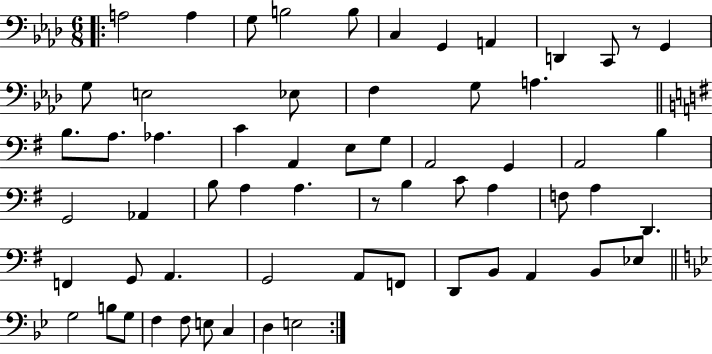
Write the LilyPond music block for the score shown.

{
  \clef bass
  \numericTimeSignature
  \time 6/8
  \key aes \major
  \repeat volta 2 { \bar ".|:" a2 a4 | g8 b2 b8 | c4 g,4 a,4 | d,4 c,8 r8 g,4 | \break g8 e2 ees8 | f4 g8 a4. | \bar "||" \break \key g \major b8. a8. aes4. | c'4 a,4 e8 g8 | a,2 g,4 | a,2 b4 | \break g,2 aes,4 | b8 a4 a4. | r8 b4 c'8 a4 | f8 a4 d,4. | \break f,4 g,8 a,4. | g,2 a,8 f,8 | d,8 b,8 a,4 b,8 ees8 | \bar "||" \break \key bes \major g2 b8 g8 | f4 f8 e8 c4 | d4 e2 | }
}